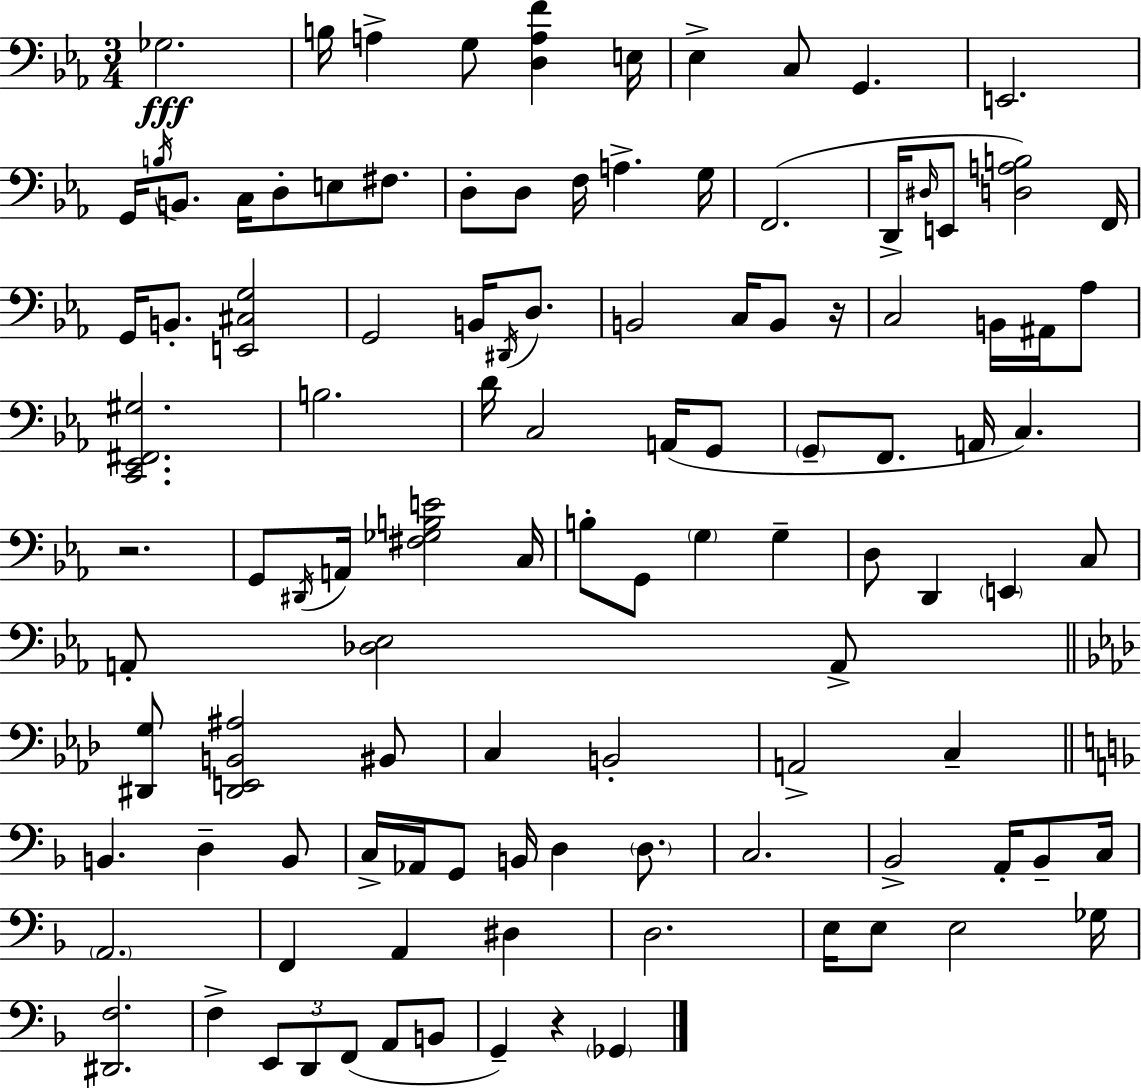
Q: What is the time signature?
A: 3/4